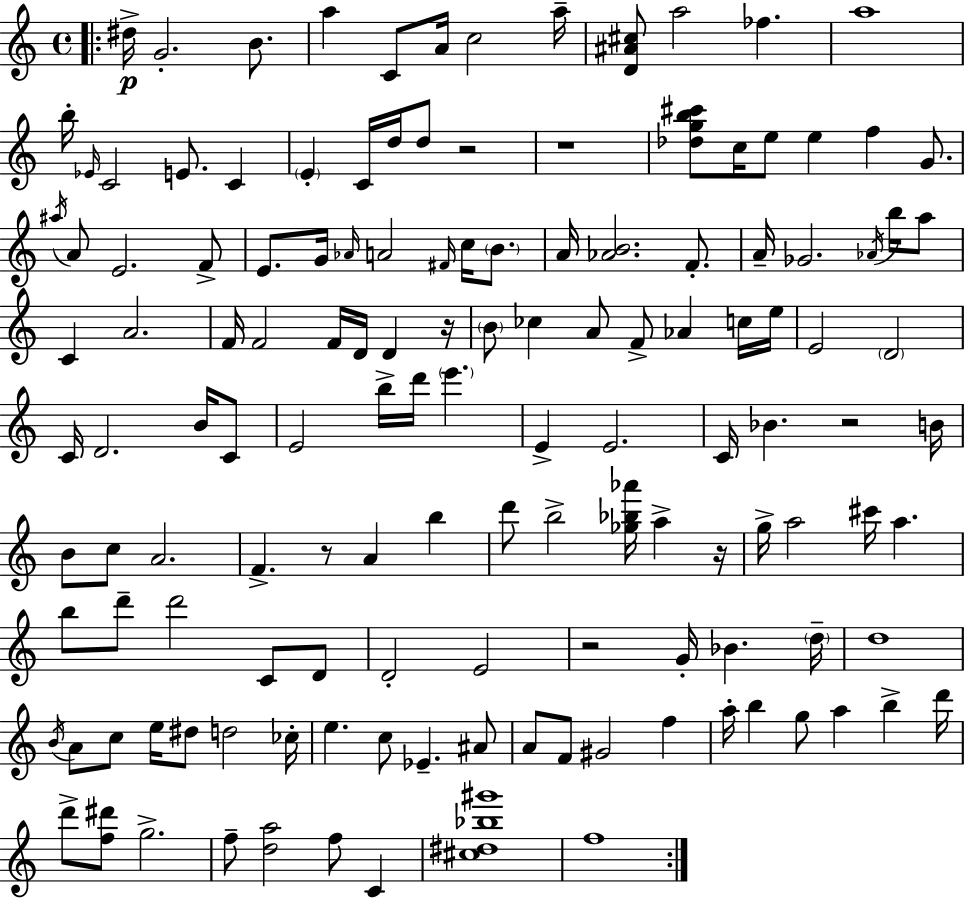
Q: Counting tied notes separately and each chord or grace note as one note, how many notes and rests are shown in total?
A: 137